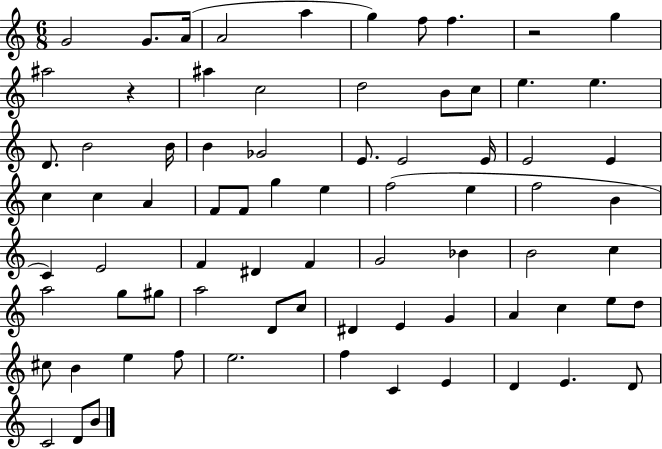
{
  \clef treble
  \numericTimeSignature
  \time 6/8
  \key c \major
  g'2 g'8. a'16( | a'2 a''4 | g''4) f''8 f''4. | r2 g''4 | \break ais''2 r4 | ais''4 c''2 | d''2 b'8 c''8 | e''4. e''4. | \break d'8. b'2 b'16 | b'4 ges'2 | e'8. e'2 e'16 | e'2 e'4 | \break c''4 c''4 a'4 | f'8 f'8 g''4 e''4 | f''2( e''4 | f''2 b'4 | \break c'4) e'2 | f'4 dis'4 f'4 | g'2 bes'4 | b'2 c''4 | \break a''2 g''8 gis''8 | a''2 d'8 c''8 | dis'4 e'4 g'4 | a'4 c''4 e''8 d''8 | \break cis''8 b'4 e''4 f''8 | e''2. | f''4 c'4 e'4 | d'4 e'4. d'8 | \break c'2 d'8 b'8 | \bar "|."
}